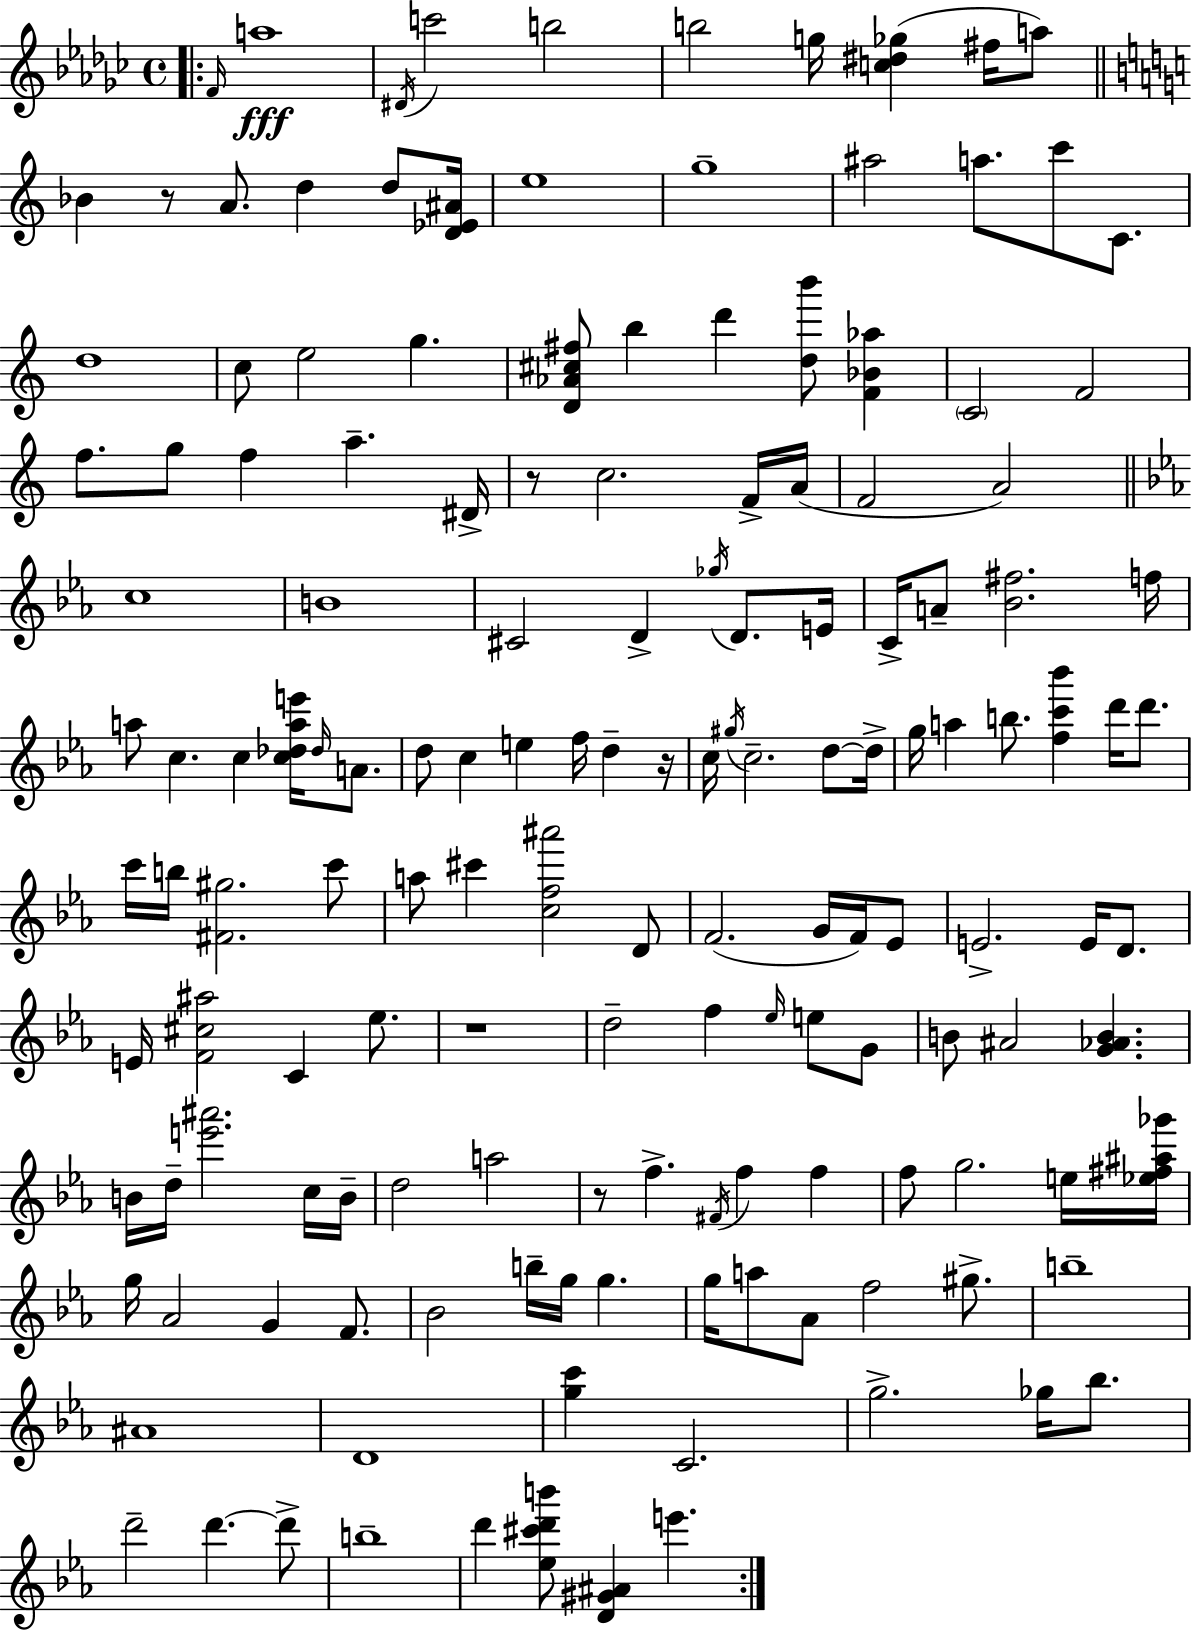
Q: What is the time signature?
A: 4/4